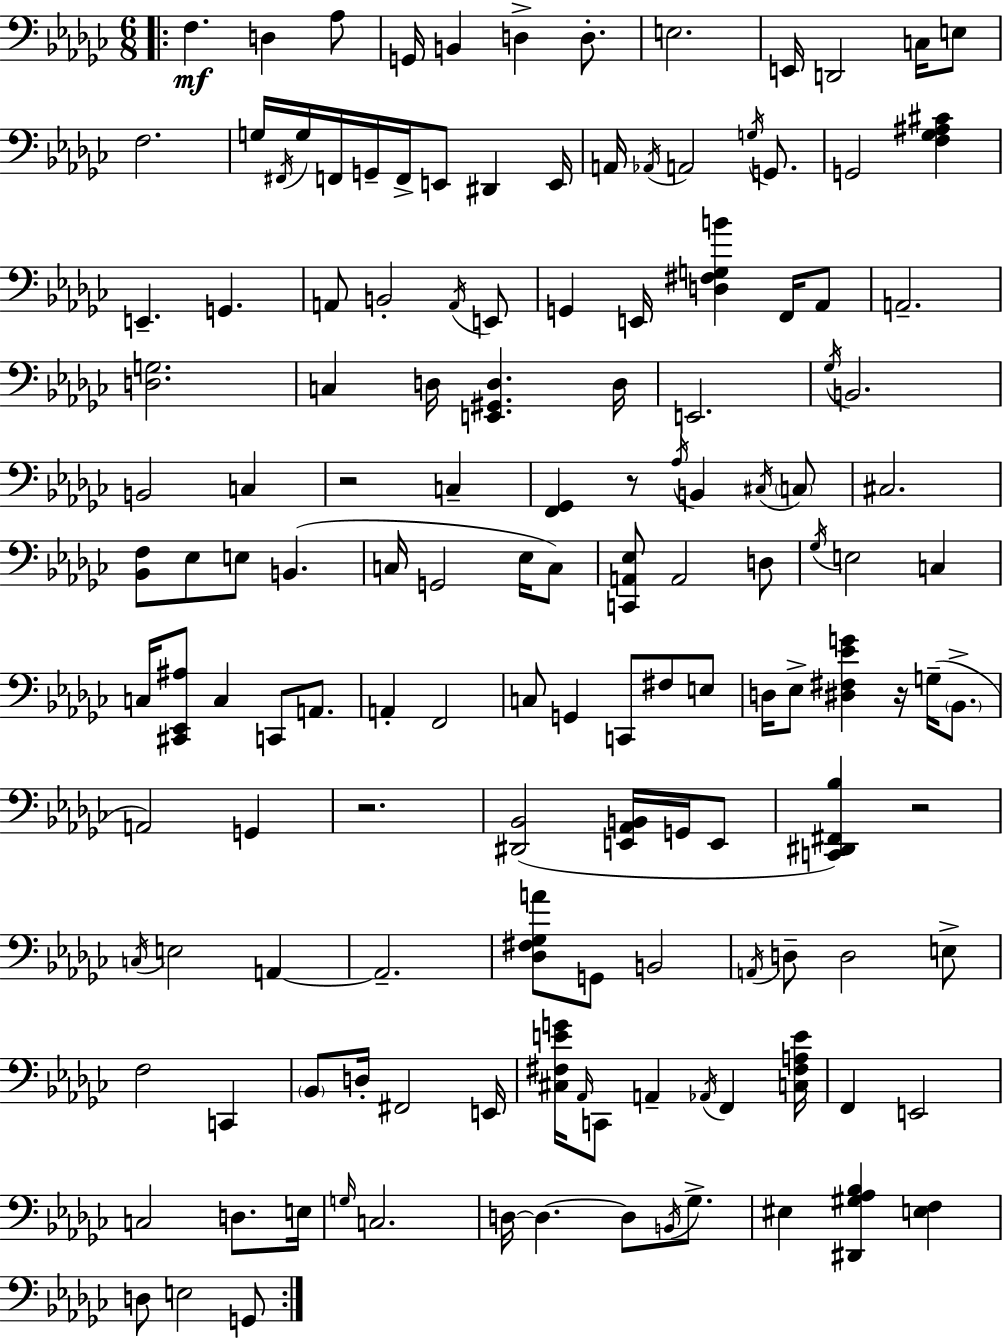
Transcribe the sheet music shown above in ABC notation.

X:1
T:
M:6/8
L:1/8
K:Ebm clef=bass
|: !mf!F,3 =D,2 A, | =G,,/2 =B,,2 !accent!=D,2 .=D,3/2 | =E,6 | =E,,/2 =D,,4 =C,/2 =E, |
F,6 | =G,/2 {/^F,,/2} =G,/2 =F,,/2 !tenuto!=G,,/2 !accent!=F,,/2 =E,, ^D,,2 =E,,/2 | =A,,/2 {/_A,,/2} =A,,4 {/=G,/2} =G,,3/2 | =G,,4 [F,_G,^A,^C]2 |
!tenuto!=E,,3 =G,,3 | =A,, .=B,,4 {/=A,,/2} =E,, | =G,,2 =E,,/2 [=D,^F,=G,=B]2 =F,,/2 A,, | !tenuto!=A,,6 |
[=D,=G,]6 | =C,2 =D,/2 [=E,,^G,,=D,]3 =D,/2 | =E,,6 | {/G,/2} =B,,6 |
=B,,4 =C,2 | z4 !tenuto!=C,2 | [F,,G,,]2 z {/A,/2} =B,,2 {/^C,/2} =C, | ^C,6 |
[B,,F,] E, =E, (=B,,3 | =C,/2 =G,,4 E,/2 =C,) | [=C,,=A,,E,] =A,,4 =D, | {/G,/2} =E,4 =C,2 |
=C,/2 [^C,,E,,^A,] =C,2 =C,, =A,,3/2 | .=A,,2 F,,4 | =C, =G,,2 =C,, ^F, =E, | =D,/2 !accent!E, [^D,^F,E=G]2 z/2 (!tenuto!=G,/2 !accent!B,,3/2 |
=A,,4) =G,,2 | z6 | ([^D,,B,,]4 [=E,,A,,=B,,]/2 =G,,/2 =E,, | [=C,,^D,,^F,,B,]2) z4 |
{/=C,/2} =E,4 =A,,2- | !tenuto!=A,,6 | [D,^F,G,=A] =G,, =B,,4 | {/=A,,/2} !tenuto!=D, =D,4 !accent!=E, |
F,4 =C,,2 | B,, .=D,/2 ^F,,4 =E,,/2 | [^C,^F,=E=G]/2 {A,,/2} =C,, !tenuto!=A,,2 {/_A,,/2} =F,,2 [=C,^F,=A,=E]/2 | F,,2 =E,,4 |
=C,4 =D,3/2 =E,/2 | {=G,/2} =C,6 | =D,/2- =D,3- =D, {/=B,,/2} !accent!G,3/2 | ^E,2 [^D,,^G,A,B,]2 [=E,F,]2 |
=D, =E,4 =G,, :|